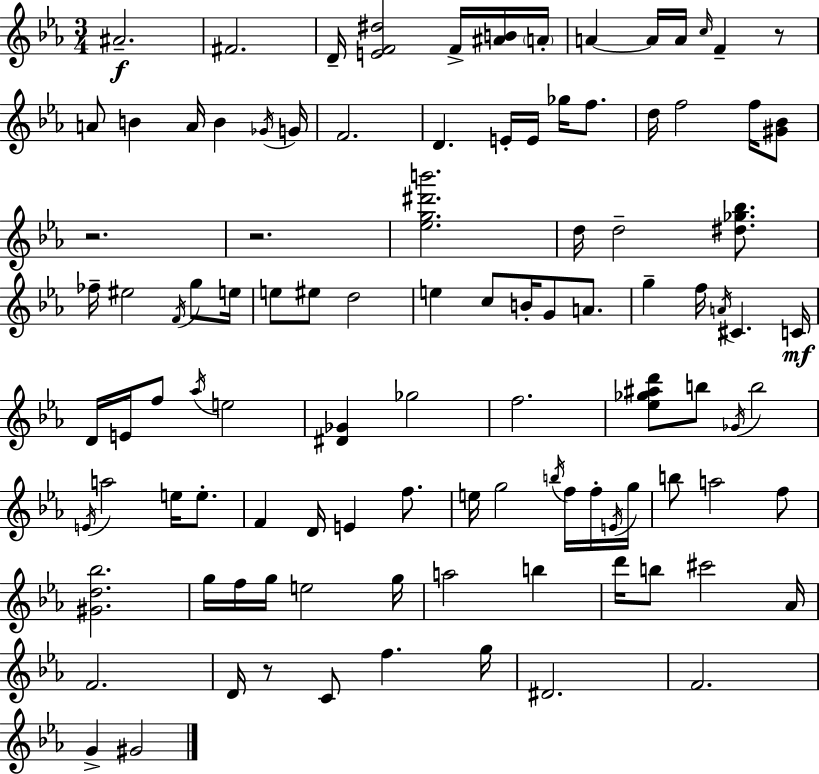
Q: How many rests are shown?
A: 4